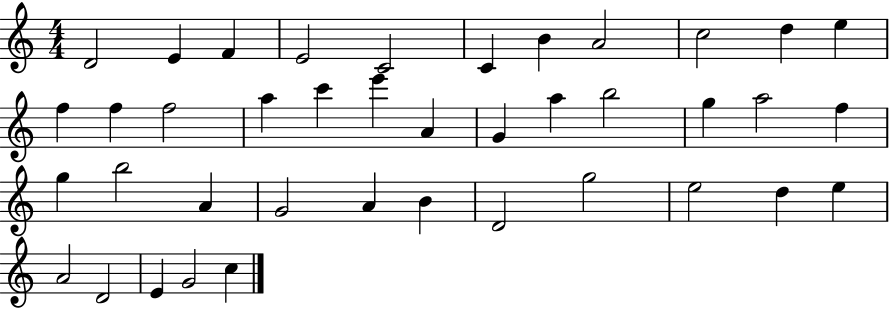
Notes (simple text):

D4/h E4/q F4/q E4/h C4/h C4/q B4/q A4/h C5/h D5/q E5/q F5/q F5/q F5/h A5/q C6/q E6/q A4/q G4/q A5/q B5/h G5/q A5/h F5/q G5/q B5/h A4/q G4/h A4/q B4/q D4/h G5/h E5/h D5/q E5/q A4/h D4/h E4/q G4/h C5/q